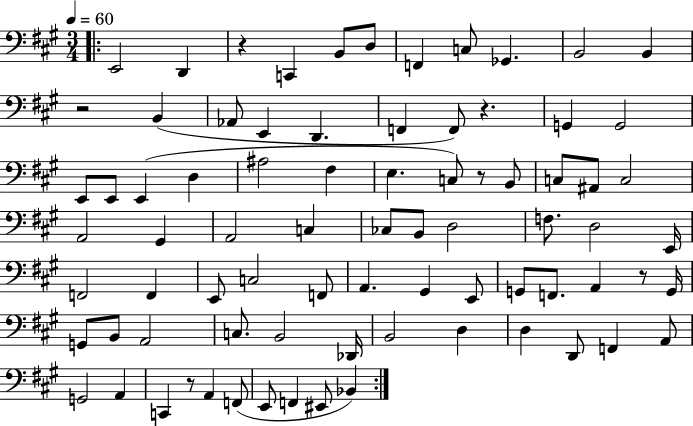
E2/h D2/q R/q C2/q B2/e D3/e F2/q C3/e Gb2/q. B2/h B2/q R/h B2/q Ab2/e E2/q D2/q. F2/q F2/e R/q. G2/q G2/h E2/e E2/e E2/q D3/q A#3/h F#3/q E3/q. C3/e R/e B2/e C3/e A#2/e C3/h A2/h G#2/q A2/h C3/q Cb3/e B2/e D3/h F3/e. D3/h E2/s F2/h F2/q E2/e C3/h F2/e A2/q. G#2/q E2/e G2/e F2/e. A2/q R/e G2/s G2/e B2/e A2/h C3/e. B2/h Db2/s B2/h D3/q D3/q D2/e F2/q A2/e G2/h A2/q C2/q R/e A2/q F2/e E2/e F2/q E#2/e Bb2/q